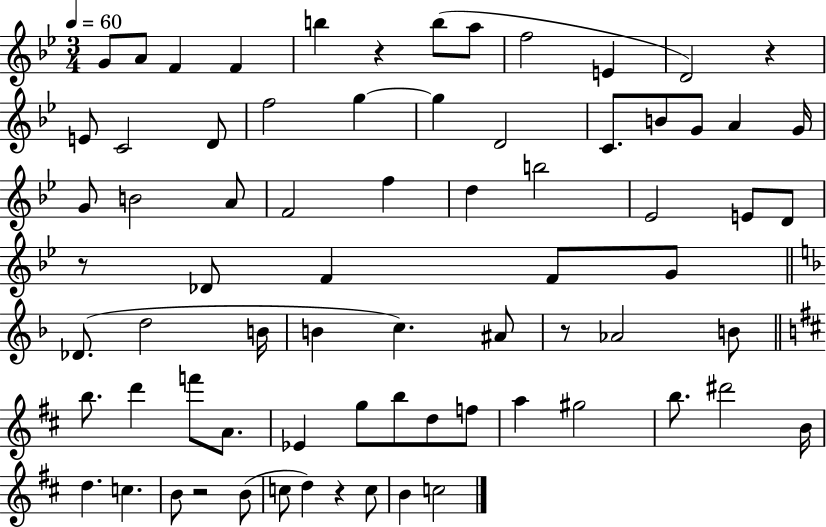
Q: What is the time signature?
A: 3/4